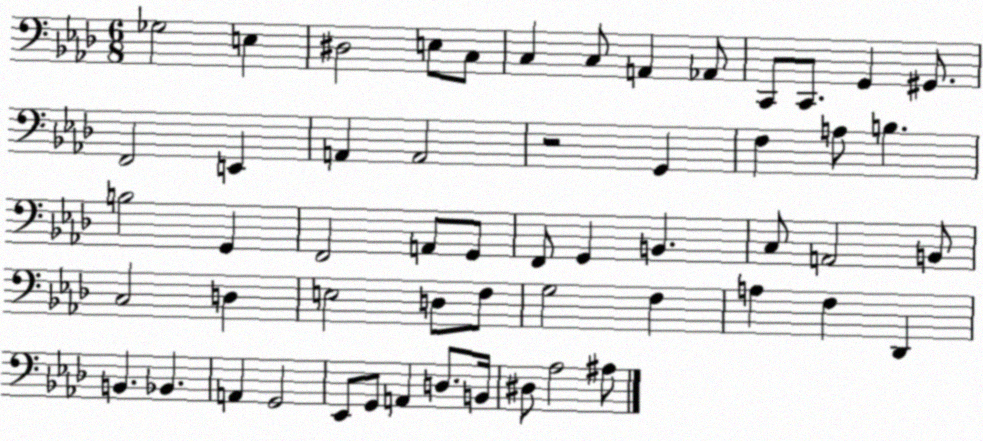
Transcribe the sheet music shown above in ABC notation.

X:1
T:
M:6/8
L:1/8
K:Ab clef=bass
_G,4 =E,2 | ^D,4 =E, C, | C,2 C, =A,,2 _A,, | C,, C,,3/2 G,,2 ^G,,3/2 |
F,,4 =E,,2 | =A,,2 =A,,4 | z4 G,,2 | F,2 =A, =B,3 |
=B,4 G,,2 | F,,4 =A,, G,, | F,, G,,2 =B,,3 | C, =A,,4 =B,, |
C,4 =D,2 | =E,4 =D, F, | G,4 F,2 | =A,2 F,2 D,,2 |
=B,,3 _B,,3 | =A,,2 G,,4 | E,, G,, =A,,2 =D,3/2 =B,,/2 | ^D, A,4 ^A, |]